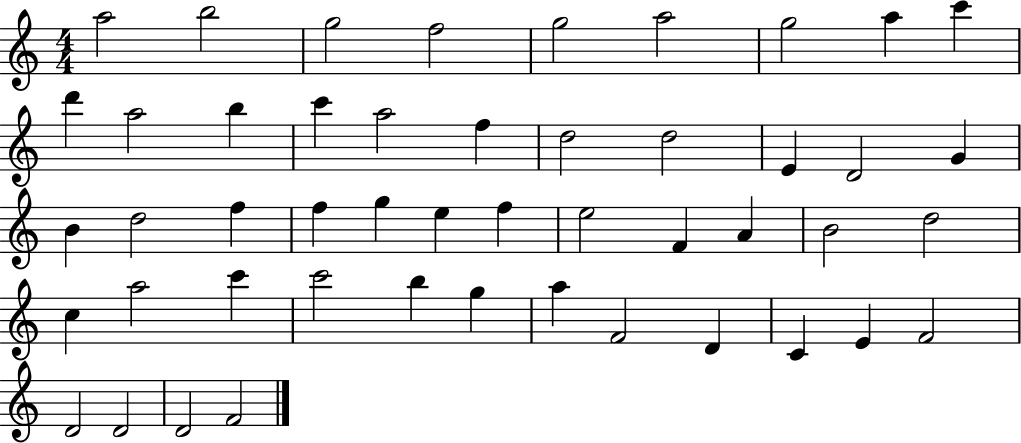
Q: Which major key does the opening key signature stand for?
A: C major